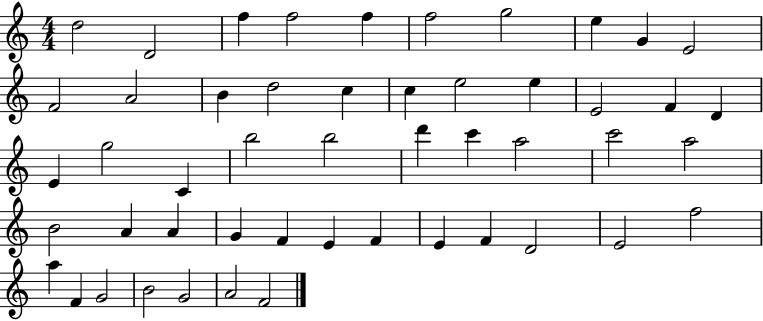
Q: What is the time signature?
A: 4/4